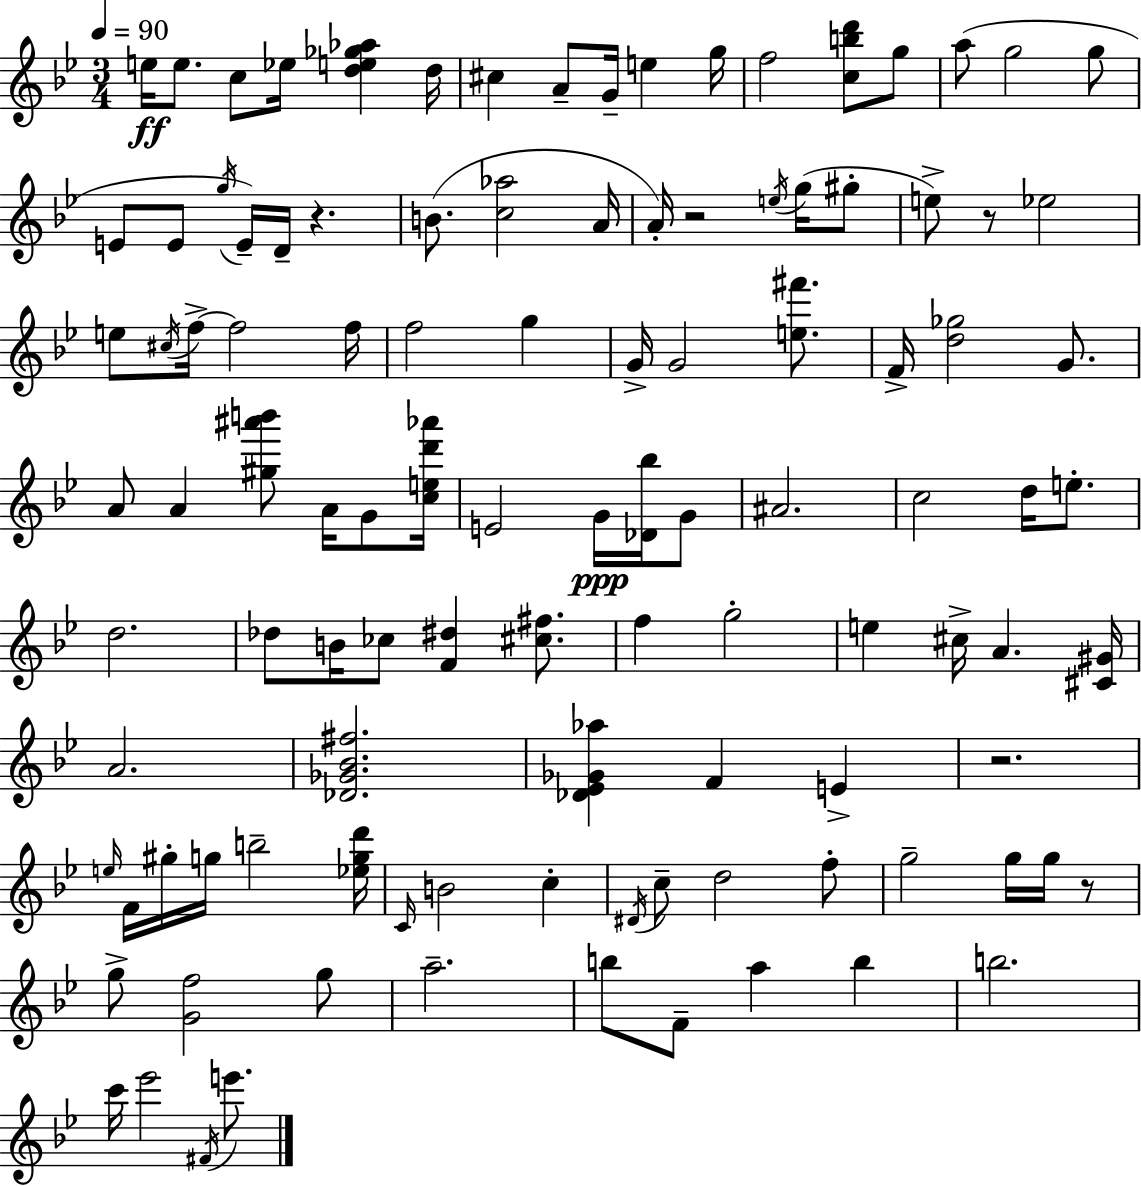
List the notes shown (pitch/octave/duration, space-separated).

E5/s E5/e. C5/e Eb5/s [D5,E5,Gb5,Ab5]/q D5/s C#5/q A4/e G4/s E5/q G5/s F5/h [C5,B5,D6]/e G5/e A5/e G5/h G5/e E4/e E4/e {G5/s} E4/s D4/s R/q. B4/e. [C5,Ab5]/h A4/s A4/s R/h {E5/s} G5/s G#5/e E5/e R/e Eb5/h E5/e {C#5/s} F5/s F5/h F5/s F5/h G5/q G4/s G4/h [E5,F#6]/e. F4/s [D5,Gb5]/h G4/e. A4/e A4/q [G#5,A#6,B6]/e A4/s G4/e [C5,E5,D6,Ab6]/s E4/h G4/s [Db4,Bb5]/s G4/e A#4/h. C5/h D5/s E5/e. D5/h. Db5/e B4/s Cb5/e [F4,D#5]/q [C#5,F#5]/e. F5/q G5/h E5/q C#5/s A4/q. [C#4,G#4]/s A4/h. [Db4,Gb4,Bb4,F#5]/h. [Db4,Eb4,Gb4,Ab5]/q F4/q E4/q R/h. {E5/s} F4/s G#5/s G5/s B5/h [Eb5,G5,D6]/s {C4/s} B4/h C5/q {D#4/s} C5/e D5/h F5/e G5/h G5/s G5/s R/e G5/e [G4,F5]/h G5/e A5/h. B5/e F4/e A5/q B5/q B5/h. C6/s Eb6/h {F#4/s} E6/e.